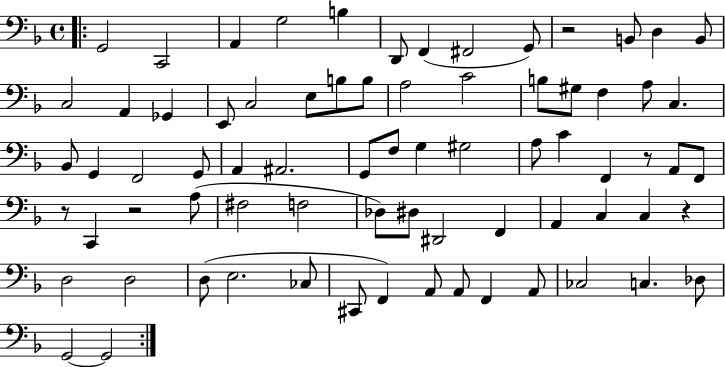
{
  \clef bass
  \time 4/4
  \defaultTimeSignature
  \key f \major
  \repeat volta 2 { \bar ".|:" g,2 c,2 | a,4 g2 b4 | d,8 f,4( fis,2 g,8) | r2 b,8 d4 b,8 | \break c2 a,4 ges,4 | e,8 c2 e8 b8 b8 | a2 c'2 | b8 gis8 f4 a8 c4. | \break bes,8 g,4 f,2 g,8 | a,4 ais,2. | g,8 f8 g4 gis2 | a8 c'4 f,4 r8 a,8 f,8 | \break r8 c,4 r2 a8( | fis2 f2 | des8) dis8 dis,2 f,4 | a,4 c4 c4 r4 | \break d2 d2 | d8( e2. ces8 | cis,8 f,4) a,8 a,8 f,4 a,8 | ces2 c4. des8 | \break g,2~ g,2 | }
}